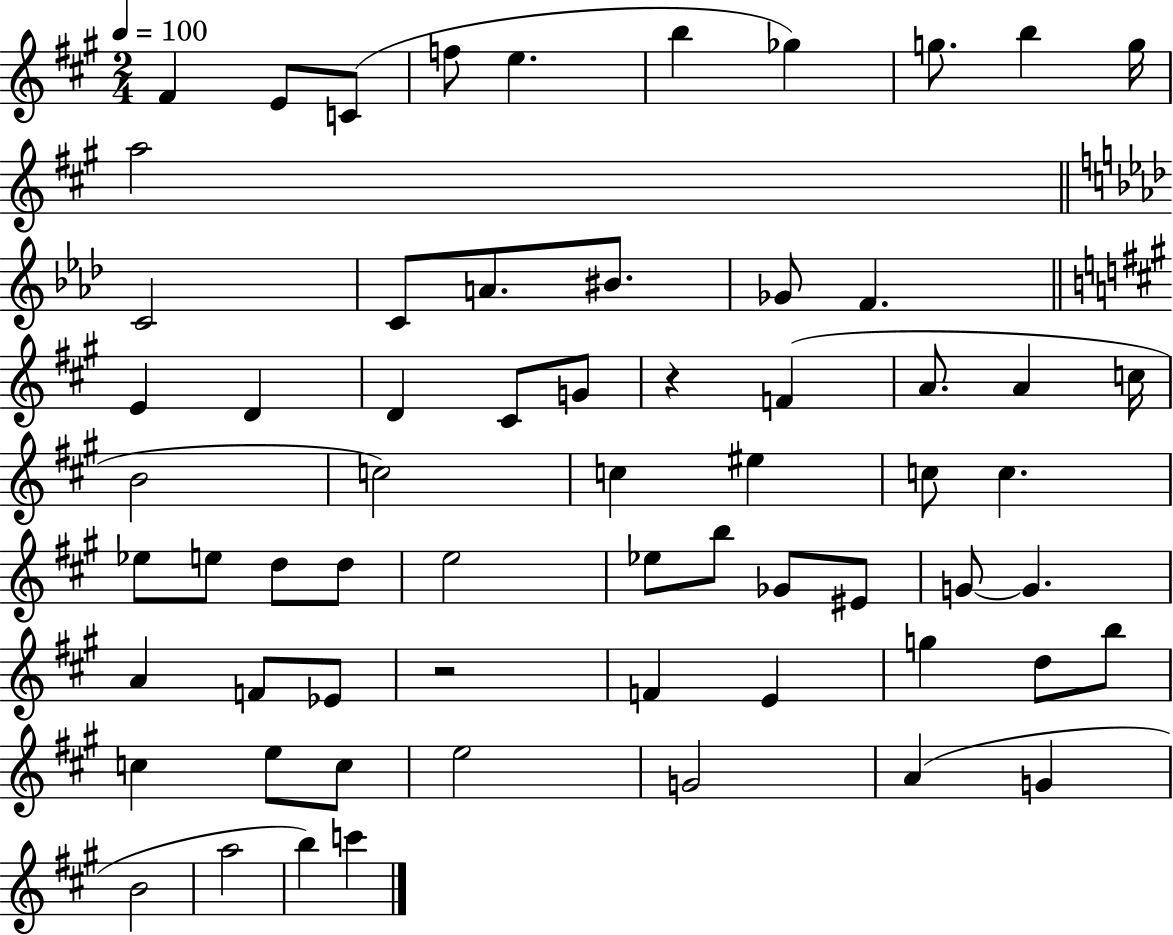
{
  \clef treble
  \numericTimeSignature
  \time 2/4
  \key a \major
  \tempo 4 = 100
  fis'4 e'8 c'8( | f''8 e''4. | b''4 ges''4) | g''8. b''4 g''16 | \break a''2 | \bar "||" \break \key aes \major c'2 | c'8 a'8. bis'8. | ges'8 f'4. | \bar "||" \break \key a \major e'4 d'4 | d'4 cis'8 g'8 | r4 f'4( | a'8. a'4 c''16 | \break b'2 | c''2) | c''4 eis''4 | c''8 c''4. | \break ees''8 e''8 d''8 d''8 | e''2 | ees''8 b''8 ges'8 eis'8 | g'8~ g'4. | \break a'4 f'8 ees'8 | r2 | f'4 e'4 | g''4 d''8 b''8 | \break c''4 e''8 c''8 | e''2 | g'2 | a'4( g'4 | \break b'2 | a''2 | b''4) c'''4 | \bar "|."
}